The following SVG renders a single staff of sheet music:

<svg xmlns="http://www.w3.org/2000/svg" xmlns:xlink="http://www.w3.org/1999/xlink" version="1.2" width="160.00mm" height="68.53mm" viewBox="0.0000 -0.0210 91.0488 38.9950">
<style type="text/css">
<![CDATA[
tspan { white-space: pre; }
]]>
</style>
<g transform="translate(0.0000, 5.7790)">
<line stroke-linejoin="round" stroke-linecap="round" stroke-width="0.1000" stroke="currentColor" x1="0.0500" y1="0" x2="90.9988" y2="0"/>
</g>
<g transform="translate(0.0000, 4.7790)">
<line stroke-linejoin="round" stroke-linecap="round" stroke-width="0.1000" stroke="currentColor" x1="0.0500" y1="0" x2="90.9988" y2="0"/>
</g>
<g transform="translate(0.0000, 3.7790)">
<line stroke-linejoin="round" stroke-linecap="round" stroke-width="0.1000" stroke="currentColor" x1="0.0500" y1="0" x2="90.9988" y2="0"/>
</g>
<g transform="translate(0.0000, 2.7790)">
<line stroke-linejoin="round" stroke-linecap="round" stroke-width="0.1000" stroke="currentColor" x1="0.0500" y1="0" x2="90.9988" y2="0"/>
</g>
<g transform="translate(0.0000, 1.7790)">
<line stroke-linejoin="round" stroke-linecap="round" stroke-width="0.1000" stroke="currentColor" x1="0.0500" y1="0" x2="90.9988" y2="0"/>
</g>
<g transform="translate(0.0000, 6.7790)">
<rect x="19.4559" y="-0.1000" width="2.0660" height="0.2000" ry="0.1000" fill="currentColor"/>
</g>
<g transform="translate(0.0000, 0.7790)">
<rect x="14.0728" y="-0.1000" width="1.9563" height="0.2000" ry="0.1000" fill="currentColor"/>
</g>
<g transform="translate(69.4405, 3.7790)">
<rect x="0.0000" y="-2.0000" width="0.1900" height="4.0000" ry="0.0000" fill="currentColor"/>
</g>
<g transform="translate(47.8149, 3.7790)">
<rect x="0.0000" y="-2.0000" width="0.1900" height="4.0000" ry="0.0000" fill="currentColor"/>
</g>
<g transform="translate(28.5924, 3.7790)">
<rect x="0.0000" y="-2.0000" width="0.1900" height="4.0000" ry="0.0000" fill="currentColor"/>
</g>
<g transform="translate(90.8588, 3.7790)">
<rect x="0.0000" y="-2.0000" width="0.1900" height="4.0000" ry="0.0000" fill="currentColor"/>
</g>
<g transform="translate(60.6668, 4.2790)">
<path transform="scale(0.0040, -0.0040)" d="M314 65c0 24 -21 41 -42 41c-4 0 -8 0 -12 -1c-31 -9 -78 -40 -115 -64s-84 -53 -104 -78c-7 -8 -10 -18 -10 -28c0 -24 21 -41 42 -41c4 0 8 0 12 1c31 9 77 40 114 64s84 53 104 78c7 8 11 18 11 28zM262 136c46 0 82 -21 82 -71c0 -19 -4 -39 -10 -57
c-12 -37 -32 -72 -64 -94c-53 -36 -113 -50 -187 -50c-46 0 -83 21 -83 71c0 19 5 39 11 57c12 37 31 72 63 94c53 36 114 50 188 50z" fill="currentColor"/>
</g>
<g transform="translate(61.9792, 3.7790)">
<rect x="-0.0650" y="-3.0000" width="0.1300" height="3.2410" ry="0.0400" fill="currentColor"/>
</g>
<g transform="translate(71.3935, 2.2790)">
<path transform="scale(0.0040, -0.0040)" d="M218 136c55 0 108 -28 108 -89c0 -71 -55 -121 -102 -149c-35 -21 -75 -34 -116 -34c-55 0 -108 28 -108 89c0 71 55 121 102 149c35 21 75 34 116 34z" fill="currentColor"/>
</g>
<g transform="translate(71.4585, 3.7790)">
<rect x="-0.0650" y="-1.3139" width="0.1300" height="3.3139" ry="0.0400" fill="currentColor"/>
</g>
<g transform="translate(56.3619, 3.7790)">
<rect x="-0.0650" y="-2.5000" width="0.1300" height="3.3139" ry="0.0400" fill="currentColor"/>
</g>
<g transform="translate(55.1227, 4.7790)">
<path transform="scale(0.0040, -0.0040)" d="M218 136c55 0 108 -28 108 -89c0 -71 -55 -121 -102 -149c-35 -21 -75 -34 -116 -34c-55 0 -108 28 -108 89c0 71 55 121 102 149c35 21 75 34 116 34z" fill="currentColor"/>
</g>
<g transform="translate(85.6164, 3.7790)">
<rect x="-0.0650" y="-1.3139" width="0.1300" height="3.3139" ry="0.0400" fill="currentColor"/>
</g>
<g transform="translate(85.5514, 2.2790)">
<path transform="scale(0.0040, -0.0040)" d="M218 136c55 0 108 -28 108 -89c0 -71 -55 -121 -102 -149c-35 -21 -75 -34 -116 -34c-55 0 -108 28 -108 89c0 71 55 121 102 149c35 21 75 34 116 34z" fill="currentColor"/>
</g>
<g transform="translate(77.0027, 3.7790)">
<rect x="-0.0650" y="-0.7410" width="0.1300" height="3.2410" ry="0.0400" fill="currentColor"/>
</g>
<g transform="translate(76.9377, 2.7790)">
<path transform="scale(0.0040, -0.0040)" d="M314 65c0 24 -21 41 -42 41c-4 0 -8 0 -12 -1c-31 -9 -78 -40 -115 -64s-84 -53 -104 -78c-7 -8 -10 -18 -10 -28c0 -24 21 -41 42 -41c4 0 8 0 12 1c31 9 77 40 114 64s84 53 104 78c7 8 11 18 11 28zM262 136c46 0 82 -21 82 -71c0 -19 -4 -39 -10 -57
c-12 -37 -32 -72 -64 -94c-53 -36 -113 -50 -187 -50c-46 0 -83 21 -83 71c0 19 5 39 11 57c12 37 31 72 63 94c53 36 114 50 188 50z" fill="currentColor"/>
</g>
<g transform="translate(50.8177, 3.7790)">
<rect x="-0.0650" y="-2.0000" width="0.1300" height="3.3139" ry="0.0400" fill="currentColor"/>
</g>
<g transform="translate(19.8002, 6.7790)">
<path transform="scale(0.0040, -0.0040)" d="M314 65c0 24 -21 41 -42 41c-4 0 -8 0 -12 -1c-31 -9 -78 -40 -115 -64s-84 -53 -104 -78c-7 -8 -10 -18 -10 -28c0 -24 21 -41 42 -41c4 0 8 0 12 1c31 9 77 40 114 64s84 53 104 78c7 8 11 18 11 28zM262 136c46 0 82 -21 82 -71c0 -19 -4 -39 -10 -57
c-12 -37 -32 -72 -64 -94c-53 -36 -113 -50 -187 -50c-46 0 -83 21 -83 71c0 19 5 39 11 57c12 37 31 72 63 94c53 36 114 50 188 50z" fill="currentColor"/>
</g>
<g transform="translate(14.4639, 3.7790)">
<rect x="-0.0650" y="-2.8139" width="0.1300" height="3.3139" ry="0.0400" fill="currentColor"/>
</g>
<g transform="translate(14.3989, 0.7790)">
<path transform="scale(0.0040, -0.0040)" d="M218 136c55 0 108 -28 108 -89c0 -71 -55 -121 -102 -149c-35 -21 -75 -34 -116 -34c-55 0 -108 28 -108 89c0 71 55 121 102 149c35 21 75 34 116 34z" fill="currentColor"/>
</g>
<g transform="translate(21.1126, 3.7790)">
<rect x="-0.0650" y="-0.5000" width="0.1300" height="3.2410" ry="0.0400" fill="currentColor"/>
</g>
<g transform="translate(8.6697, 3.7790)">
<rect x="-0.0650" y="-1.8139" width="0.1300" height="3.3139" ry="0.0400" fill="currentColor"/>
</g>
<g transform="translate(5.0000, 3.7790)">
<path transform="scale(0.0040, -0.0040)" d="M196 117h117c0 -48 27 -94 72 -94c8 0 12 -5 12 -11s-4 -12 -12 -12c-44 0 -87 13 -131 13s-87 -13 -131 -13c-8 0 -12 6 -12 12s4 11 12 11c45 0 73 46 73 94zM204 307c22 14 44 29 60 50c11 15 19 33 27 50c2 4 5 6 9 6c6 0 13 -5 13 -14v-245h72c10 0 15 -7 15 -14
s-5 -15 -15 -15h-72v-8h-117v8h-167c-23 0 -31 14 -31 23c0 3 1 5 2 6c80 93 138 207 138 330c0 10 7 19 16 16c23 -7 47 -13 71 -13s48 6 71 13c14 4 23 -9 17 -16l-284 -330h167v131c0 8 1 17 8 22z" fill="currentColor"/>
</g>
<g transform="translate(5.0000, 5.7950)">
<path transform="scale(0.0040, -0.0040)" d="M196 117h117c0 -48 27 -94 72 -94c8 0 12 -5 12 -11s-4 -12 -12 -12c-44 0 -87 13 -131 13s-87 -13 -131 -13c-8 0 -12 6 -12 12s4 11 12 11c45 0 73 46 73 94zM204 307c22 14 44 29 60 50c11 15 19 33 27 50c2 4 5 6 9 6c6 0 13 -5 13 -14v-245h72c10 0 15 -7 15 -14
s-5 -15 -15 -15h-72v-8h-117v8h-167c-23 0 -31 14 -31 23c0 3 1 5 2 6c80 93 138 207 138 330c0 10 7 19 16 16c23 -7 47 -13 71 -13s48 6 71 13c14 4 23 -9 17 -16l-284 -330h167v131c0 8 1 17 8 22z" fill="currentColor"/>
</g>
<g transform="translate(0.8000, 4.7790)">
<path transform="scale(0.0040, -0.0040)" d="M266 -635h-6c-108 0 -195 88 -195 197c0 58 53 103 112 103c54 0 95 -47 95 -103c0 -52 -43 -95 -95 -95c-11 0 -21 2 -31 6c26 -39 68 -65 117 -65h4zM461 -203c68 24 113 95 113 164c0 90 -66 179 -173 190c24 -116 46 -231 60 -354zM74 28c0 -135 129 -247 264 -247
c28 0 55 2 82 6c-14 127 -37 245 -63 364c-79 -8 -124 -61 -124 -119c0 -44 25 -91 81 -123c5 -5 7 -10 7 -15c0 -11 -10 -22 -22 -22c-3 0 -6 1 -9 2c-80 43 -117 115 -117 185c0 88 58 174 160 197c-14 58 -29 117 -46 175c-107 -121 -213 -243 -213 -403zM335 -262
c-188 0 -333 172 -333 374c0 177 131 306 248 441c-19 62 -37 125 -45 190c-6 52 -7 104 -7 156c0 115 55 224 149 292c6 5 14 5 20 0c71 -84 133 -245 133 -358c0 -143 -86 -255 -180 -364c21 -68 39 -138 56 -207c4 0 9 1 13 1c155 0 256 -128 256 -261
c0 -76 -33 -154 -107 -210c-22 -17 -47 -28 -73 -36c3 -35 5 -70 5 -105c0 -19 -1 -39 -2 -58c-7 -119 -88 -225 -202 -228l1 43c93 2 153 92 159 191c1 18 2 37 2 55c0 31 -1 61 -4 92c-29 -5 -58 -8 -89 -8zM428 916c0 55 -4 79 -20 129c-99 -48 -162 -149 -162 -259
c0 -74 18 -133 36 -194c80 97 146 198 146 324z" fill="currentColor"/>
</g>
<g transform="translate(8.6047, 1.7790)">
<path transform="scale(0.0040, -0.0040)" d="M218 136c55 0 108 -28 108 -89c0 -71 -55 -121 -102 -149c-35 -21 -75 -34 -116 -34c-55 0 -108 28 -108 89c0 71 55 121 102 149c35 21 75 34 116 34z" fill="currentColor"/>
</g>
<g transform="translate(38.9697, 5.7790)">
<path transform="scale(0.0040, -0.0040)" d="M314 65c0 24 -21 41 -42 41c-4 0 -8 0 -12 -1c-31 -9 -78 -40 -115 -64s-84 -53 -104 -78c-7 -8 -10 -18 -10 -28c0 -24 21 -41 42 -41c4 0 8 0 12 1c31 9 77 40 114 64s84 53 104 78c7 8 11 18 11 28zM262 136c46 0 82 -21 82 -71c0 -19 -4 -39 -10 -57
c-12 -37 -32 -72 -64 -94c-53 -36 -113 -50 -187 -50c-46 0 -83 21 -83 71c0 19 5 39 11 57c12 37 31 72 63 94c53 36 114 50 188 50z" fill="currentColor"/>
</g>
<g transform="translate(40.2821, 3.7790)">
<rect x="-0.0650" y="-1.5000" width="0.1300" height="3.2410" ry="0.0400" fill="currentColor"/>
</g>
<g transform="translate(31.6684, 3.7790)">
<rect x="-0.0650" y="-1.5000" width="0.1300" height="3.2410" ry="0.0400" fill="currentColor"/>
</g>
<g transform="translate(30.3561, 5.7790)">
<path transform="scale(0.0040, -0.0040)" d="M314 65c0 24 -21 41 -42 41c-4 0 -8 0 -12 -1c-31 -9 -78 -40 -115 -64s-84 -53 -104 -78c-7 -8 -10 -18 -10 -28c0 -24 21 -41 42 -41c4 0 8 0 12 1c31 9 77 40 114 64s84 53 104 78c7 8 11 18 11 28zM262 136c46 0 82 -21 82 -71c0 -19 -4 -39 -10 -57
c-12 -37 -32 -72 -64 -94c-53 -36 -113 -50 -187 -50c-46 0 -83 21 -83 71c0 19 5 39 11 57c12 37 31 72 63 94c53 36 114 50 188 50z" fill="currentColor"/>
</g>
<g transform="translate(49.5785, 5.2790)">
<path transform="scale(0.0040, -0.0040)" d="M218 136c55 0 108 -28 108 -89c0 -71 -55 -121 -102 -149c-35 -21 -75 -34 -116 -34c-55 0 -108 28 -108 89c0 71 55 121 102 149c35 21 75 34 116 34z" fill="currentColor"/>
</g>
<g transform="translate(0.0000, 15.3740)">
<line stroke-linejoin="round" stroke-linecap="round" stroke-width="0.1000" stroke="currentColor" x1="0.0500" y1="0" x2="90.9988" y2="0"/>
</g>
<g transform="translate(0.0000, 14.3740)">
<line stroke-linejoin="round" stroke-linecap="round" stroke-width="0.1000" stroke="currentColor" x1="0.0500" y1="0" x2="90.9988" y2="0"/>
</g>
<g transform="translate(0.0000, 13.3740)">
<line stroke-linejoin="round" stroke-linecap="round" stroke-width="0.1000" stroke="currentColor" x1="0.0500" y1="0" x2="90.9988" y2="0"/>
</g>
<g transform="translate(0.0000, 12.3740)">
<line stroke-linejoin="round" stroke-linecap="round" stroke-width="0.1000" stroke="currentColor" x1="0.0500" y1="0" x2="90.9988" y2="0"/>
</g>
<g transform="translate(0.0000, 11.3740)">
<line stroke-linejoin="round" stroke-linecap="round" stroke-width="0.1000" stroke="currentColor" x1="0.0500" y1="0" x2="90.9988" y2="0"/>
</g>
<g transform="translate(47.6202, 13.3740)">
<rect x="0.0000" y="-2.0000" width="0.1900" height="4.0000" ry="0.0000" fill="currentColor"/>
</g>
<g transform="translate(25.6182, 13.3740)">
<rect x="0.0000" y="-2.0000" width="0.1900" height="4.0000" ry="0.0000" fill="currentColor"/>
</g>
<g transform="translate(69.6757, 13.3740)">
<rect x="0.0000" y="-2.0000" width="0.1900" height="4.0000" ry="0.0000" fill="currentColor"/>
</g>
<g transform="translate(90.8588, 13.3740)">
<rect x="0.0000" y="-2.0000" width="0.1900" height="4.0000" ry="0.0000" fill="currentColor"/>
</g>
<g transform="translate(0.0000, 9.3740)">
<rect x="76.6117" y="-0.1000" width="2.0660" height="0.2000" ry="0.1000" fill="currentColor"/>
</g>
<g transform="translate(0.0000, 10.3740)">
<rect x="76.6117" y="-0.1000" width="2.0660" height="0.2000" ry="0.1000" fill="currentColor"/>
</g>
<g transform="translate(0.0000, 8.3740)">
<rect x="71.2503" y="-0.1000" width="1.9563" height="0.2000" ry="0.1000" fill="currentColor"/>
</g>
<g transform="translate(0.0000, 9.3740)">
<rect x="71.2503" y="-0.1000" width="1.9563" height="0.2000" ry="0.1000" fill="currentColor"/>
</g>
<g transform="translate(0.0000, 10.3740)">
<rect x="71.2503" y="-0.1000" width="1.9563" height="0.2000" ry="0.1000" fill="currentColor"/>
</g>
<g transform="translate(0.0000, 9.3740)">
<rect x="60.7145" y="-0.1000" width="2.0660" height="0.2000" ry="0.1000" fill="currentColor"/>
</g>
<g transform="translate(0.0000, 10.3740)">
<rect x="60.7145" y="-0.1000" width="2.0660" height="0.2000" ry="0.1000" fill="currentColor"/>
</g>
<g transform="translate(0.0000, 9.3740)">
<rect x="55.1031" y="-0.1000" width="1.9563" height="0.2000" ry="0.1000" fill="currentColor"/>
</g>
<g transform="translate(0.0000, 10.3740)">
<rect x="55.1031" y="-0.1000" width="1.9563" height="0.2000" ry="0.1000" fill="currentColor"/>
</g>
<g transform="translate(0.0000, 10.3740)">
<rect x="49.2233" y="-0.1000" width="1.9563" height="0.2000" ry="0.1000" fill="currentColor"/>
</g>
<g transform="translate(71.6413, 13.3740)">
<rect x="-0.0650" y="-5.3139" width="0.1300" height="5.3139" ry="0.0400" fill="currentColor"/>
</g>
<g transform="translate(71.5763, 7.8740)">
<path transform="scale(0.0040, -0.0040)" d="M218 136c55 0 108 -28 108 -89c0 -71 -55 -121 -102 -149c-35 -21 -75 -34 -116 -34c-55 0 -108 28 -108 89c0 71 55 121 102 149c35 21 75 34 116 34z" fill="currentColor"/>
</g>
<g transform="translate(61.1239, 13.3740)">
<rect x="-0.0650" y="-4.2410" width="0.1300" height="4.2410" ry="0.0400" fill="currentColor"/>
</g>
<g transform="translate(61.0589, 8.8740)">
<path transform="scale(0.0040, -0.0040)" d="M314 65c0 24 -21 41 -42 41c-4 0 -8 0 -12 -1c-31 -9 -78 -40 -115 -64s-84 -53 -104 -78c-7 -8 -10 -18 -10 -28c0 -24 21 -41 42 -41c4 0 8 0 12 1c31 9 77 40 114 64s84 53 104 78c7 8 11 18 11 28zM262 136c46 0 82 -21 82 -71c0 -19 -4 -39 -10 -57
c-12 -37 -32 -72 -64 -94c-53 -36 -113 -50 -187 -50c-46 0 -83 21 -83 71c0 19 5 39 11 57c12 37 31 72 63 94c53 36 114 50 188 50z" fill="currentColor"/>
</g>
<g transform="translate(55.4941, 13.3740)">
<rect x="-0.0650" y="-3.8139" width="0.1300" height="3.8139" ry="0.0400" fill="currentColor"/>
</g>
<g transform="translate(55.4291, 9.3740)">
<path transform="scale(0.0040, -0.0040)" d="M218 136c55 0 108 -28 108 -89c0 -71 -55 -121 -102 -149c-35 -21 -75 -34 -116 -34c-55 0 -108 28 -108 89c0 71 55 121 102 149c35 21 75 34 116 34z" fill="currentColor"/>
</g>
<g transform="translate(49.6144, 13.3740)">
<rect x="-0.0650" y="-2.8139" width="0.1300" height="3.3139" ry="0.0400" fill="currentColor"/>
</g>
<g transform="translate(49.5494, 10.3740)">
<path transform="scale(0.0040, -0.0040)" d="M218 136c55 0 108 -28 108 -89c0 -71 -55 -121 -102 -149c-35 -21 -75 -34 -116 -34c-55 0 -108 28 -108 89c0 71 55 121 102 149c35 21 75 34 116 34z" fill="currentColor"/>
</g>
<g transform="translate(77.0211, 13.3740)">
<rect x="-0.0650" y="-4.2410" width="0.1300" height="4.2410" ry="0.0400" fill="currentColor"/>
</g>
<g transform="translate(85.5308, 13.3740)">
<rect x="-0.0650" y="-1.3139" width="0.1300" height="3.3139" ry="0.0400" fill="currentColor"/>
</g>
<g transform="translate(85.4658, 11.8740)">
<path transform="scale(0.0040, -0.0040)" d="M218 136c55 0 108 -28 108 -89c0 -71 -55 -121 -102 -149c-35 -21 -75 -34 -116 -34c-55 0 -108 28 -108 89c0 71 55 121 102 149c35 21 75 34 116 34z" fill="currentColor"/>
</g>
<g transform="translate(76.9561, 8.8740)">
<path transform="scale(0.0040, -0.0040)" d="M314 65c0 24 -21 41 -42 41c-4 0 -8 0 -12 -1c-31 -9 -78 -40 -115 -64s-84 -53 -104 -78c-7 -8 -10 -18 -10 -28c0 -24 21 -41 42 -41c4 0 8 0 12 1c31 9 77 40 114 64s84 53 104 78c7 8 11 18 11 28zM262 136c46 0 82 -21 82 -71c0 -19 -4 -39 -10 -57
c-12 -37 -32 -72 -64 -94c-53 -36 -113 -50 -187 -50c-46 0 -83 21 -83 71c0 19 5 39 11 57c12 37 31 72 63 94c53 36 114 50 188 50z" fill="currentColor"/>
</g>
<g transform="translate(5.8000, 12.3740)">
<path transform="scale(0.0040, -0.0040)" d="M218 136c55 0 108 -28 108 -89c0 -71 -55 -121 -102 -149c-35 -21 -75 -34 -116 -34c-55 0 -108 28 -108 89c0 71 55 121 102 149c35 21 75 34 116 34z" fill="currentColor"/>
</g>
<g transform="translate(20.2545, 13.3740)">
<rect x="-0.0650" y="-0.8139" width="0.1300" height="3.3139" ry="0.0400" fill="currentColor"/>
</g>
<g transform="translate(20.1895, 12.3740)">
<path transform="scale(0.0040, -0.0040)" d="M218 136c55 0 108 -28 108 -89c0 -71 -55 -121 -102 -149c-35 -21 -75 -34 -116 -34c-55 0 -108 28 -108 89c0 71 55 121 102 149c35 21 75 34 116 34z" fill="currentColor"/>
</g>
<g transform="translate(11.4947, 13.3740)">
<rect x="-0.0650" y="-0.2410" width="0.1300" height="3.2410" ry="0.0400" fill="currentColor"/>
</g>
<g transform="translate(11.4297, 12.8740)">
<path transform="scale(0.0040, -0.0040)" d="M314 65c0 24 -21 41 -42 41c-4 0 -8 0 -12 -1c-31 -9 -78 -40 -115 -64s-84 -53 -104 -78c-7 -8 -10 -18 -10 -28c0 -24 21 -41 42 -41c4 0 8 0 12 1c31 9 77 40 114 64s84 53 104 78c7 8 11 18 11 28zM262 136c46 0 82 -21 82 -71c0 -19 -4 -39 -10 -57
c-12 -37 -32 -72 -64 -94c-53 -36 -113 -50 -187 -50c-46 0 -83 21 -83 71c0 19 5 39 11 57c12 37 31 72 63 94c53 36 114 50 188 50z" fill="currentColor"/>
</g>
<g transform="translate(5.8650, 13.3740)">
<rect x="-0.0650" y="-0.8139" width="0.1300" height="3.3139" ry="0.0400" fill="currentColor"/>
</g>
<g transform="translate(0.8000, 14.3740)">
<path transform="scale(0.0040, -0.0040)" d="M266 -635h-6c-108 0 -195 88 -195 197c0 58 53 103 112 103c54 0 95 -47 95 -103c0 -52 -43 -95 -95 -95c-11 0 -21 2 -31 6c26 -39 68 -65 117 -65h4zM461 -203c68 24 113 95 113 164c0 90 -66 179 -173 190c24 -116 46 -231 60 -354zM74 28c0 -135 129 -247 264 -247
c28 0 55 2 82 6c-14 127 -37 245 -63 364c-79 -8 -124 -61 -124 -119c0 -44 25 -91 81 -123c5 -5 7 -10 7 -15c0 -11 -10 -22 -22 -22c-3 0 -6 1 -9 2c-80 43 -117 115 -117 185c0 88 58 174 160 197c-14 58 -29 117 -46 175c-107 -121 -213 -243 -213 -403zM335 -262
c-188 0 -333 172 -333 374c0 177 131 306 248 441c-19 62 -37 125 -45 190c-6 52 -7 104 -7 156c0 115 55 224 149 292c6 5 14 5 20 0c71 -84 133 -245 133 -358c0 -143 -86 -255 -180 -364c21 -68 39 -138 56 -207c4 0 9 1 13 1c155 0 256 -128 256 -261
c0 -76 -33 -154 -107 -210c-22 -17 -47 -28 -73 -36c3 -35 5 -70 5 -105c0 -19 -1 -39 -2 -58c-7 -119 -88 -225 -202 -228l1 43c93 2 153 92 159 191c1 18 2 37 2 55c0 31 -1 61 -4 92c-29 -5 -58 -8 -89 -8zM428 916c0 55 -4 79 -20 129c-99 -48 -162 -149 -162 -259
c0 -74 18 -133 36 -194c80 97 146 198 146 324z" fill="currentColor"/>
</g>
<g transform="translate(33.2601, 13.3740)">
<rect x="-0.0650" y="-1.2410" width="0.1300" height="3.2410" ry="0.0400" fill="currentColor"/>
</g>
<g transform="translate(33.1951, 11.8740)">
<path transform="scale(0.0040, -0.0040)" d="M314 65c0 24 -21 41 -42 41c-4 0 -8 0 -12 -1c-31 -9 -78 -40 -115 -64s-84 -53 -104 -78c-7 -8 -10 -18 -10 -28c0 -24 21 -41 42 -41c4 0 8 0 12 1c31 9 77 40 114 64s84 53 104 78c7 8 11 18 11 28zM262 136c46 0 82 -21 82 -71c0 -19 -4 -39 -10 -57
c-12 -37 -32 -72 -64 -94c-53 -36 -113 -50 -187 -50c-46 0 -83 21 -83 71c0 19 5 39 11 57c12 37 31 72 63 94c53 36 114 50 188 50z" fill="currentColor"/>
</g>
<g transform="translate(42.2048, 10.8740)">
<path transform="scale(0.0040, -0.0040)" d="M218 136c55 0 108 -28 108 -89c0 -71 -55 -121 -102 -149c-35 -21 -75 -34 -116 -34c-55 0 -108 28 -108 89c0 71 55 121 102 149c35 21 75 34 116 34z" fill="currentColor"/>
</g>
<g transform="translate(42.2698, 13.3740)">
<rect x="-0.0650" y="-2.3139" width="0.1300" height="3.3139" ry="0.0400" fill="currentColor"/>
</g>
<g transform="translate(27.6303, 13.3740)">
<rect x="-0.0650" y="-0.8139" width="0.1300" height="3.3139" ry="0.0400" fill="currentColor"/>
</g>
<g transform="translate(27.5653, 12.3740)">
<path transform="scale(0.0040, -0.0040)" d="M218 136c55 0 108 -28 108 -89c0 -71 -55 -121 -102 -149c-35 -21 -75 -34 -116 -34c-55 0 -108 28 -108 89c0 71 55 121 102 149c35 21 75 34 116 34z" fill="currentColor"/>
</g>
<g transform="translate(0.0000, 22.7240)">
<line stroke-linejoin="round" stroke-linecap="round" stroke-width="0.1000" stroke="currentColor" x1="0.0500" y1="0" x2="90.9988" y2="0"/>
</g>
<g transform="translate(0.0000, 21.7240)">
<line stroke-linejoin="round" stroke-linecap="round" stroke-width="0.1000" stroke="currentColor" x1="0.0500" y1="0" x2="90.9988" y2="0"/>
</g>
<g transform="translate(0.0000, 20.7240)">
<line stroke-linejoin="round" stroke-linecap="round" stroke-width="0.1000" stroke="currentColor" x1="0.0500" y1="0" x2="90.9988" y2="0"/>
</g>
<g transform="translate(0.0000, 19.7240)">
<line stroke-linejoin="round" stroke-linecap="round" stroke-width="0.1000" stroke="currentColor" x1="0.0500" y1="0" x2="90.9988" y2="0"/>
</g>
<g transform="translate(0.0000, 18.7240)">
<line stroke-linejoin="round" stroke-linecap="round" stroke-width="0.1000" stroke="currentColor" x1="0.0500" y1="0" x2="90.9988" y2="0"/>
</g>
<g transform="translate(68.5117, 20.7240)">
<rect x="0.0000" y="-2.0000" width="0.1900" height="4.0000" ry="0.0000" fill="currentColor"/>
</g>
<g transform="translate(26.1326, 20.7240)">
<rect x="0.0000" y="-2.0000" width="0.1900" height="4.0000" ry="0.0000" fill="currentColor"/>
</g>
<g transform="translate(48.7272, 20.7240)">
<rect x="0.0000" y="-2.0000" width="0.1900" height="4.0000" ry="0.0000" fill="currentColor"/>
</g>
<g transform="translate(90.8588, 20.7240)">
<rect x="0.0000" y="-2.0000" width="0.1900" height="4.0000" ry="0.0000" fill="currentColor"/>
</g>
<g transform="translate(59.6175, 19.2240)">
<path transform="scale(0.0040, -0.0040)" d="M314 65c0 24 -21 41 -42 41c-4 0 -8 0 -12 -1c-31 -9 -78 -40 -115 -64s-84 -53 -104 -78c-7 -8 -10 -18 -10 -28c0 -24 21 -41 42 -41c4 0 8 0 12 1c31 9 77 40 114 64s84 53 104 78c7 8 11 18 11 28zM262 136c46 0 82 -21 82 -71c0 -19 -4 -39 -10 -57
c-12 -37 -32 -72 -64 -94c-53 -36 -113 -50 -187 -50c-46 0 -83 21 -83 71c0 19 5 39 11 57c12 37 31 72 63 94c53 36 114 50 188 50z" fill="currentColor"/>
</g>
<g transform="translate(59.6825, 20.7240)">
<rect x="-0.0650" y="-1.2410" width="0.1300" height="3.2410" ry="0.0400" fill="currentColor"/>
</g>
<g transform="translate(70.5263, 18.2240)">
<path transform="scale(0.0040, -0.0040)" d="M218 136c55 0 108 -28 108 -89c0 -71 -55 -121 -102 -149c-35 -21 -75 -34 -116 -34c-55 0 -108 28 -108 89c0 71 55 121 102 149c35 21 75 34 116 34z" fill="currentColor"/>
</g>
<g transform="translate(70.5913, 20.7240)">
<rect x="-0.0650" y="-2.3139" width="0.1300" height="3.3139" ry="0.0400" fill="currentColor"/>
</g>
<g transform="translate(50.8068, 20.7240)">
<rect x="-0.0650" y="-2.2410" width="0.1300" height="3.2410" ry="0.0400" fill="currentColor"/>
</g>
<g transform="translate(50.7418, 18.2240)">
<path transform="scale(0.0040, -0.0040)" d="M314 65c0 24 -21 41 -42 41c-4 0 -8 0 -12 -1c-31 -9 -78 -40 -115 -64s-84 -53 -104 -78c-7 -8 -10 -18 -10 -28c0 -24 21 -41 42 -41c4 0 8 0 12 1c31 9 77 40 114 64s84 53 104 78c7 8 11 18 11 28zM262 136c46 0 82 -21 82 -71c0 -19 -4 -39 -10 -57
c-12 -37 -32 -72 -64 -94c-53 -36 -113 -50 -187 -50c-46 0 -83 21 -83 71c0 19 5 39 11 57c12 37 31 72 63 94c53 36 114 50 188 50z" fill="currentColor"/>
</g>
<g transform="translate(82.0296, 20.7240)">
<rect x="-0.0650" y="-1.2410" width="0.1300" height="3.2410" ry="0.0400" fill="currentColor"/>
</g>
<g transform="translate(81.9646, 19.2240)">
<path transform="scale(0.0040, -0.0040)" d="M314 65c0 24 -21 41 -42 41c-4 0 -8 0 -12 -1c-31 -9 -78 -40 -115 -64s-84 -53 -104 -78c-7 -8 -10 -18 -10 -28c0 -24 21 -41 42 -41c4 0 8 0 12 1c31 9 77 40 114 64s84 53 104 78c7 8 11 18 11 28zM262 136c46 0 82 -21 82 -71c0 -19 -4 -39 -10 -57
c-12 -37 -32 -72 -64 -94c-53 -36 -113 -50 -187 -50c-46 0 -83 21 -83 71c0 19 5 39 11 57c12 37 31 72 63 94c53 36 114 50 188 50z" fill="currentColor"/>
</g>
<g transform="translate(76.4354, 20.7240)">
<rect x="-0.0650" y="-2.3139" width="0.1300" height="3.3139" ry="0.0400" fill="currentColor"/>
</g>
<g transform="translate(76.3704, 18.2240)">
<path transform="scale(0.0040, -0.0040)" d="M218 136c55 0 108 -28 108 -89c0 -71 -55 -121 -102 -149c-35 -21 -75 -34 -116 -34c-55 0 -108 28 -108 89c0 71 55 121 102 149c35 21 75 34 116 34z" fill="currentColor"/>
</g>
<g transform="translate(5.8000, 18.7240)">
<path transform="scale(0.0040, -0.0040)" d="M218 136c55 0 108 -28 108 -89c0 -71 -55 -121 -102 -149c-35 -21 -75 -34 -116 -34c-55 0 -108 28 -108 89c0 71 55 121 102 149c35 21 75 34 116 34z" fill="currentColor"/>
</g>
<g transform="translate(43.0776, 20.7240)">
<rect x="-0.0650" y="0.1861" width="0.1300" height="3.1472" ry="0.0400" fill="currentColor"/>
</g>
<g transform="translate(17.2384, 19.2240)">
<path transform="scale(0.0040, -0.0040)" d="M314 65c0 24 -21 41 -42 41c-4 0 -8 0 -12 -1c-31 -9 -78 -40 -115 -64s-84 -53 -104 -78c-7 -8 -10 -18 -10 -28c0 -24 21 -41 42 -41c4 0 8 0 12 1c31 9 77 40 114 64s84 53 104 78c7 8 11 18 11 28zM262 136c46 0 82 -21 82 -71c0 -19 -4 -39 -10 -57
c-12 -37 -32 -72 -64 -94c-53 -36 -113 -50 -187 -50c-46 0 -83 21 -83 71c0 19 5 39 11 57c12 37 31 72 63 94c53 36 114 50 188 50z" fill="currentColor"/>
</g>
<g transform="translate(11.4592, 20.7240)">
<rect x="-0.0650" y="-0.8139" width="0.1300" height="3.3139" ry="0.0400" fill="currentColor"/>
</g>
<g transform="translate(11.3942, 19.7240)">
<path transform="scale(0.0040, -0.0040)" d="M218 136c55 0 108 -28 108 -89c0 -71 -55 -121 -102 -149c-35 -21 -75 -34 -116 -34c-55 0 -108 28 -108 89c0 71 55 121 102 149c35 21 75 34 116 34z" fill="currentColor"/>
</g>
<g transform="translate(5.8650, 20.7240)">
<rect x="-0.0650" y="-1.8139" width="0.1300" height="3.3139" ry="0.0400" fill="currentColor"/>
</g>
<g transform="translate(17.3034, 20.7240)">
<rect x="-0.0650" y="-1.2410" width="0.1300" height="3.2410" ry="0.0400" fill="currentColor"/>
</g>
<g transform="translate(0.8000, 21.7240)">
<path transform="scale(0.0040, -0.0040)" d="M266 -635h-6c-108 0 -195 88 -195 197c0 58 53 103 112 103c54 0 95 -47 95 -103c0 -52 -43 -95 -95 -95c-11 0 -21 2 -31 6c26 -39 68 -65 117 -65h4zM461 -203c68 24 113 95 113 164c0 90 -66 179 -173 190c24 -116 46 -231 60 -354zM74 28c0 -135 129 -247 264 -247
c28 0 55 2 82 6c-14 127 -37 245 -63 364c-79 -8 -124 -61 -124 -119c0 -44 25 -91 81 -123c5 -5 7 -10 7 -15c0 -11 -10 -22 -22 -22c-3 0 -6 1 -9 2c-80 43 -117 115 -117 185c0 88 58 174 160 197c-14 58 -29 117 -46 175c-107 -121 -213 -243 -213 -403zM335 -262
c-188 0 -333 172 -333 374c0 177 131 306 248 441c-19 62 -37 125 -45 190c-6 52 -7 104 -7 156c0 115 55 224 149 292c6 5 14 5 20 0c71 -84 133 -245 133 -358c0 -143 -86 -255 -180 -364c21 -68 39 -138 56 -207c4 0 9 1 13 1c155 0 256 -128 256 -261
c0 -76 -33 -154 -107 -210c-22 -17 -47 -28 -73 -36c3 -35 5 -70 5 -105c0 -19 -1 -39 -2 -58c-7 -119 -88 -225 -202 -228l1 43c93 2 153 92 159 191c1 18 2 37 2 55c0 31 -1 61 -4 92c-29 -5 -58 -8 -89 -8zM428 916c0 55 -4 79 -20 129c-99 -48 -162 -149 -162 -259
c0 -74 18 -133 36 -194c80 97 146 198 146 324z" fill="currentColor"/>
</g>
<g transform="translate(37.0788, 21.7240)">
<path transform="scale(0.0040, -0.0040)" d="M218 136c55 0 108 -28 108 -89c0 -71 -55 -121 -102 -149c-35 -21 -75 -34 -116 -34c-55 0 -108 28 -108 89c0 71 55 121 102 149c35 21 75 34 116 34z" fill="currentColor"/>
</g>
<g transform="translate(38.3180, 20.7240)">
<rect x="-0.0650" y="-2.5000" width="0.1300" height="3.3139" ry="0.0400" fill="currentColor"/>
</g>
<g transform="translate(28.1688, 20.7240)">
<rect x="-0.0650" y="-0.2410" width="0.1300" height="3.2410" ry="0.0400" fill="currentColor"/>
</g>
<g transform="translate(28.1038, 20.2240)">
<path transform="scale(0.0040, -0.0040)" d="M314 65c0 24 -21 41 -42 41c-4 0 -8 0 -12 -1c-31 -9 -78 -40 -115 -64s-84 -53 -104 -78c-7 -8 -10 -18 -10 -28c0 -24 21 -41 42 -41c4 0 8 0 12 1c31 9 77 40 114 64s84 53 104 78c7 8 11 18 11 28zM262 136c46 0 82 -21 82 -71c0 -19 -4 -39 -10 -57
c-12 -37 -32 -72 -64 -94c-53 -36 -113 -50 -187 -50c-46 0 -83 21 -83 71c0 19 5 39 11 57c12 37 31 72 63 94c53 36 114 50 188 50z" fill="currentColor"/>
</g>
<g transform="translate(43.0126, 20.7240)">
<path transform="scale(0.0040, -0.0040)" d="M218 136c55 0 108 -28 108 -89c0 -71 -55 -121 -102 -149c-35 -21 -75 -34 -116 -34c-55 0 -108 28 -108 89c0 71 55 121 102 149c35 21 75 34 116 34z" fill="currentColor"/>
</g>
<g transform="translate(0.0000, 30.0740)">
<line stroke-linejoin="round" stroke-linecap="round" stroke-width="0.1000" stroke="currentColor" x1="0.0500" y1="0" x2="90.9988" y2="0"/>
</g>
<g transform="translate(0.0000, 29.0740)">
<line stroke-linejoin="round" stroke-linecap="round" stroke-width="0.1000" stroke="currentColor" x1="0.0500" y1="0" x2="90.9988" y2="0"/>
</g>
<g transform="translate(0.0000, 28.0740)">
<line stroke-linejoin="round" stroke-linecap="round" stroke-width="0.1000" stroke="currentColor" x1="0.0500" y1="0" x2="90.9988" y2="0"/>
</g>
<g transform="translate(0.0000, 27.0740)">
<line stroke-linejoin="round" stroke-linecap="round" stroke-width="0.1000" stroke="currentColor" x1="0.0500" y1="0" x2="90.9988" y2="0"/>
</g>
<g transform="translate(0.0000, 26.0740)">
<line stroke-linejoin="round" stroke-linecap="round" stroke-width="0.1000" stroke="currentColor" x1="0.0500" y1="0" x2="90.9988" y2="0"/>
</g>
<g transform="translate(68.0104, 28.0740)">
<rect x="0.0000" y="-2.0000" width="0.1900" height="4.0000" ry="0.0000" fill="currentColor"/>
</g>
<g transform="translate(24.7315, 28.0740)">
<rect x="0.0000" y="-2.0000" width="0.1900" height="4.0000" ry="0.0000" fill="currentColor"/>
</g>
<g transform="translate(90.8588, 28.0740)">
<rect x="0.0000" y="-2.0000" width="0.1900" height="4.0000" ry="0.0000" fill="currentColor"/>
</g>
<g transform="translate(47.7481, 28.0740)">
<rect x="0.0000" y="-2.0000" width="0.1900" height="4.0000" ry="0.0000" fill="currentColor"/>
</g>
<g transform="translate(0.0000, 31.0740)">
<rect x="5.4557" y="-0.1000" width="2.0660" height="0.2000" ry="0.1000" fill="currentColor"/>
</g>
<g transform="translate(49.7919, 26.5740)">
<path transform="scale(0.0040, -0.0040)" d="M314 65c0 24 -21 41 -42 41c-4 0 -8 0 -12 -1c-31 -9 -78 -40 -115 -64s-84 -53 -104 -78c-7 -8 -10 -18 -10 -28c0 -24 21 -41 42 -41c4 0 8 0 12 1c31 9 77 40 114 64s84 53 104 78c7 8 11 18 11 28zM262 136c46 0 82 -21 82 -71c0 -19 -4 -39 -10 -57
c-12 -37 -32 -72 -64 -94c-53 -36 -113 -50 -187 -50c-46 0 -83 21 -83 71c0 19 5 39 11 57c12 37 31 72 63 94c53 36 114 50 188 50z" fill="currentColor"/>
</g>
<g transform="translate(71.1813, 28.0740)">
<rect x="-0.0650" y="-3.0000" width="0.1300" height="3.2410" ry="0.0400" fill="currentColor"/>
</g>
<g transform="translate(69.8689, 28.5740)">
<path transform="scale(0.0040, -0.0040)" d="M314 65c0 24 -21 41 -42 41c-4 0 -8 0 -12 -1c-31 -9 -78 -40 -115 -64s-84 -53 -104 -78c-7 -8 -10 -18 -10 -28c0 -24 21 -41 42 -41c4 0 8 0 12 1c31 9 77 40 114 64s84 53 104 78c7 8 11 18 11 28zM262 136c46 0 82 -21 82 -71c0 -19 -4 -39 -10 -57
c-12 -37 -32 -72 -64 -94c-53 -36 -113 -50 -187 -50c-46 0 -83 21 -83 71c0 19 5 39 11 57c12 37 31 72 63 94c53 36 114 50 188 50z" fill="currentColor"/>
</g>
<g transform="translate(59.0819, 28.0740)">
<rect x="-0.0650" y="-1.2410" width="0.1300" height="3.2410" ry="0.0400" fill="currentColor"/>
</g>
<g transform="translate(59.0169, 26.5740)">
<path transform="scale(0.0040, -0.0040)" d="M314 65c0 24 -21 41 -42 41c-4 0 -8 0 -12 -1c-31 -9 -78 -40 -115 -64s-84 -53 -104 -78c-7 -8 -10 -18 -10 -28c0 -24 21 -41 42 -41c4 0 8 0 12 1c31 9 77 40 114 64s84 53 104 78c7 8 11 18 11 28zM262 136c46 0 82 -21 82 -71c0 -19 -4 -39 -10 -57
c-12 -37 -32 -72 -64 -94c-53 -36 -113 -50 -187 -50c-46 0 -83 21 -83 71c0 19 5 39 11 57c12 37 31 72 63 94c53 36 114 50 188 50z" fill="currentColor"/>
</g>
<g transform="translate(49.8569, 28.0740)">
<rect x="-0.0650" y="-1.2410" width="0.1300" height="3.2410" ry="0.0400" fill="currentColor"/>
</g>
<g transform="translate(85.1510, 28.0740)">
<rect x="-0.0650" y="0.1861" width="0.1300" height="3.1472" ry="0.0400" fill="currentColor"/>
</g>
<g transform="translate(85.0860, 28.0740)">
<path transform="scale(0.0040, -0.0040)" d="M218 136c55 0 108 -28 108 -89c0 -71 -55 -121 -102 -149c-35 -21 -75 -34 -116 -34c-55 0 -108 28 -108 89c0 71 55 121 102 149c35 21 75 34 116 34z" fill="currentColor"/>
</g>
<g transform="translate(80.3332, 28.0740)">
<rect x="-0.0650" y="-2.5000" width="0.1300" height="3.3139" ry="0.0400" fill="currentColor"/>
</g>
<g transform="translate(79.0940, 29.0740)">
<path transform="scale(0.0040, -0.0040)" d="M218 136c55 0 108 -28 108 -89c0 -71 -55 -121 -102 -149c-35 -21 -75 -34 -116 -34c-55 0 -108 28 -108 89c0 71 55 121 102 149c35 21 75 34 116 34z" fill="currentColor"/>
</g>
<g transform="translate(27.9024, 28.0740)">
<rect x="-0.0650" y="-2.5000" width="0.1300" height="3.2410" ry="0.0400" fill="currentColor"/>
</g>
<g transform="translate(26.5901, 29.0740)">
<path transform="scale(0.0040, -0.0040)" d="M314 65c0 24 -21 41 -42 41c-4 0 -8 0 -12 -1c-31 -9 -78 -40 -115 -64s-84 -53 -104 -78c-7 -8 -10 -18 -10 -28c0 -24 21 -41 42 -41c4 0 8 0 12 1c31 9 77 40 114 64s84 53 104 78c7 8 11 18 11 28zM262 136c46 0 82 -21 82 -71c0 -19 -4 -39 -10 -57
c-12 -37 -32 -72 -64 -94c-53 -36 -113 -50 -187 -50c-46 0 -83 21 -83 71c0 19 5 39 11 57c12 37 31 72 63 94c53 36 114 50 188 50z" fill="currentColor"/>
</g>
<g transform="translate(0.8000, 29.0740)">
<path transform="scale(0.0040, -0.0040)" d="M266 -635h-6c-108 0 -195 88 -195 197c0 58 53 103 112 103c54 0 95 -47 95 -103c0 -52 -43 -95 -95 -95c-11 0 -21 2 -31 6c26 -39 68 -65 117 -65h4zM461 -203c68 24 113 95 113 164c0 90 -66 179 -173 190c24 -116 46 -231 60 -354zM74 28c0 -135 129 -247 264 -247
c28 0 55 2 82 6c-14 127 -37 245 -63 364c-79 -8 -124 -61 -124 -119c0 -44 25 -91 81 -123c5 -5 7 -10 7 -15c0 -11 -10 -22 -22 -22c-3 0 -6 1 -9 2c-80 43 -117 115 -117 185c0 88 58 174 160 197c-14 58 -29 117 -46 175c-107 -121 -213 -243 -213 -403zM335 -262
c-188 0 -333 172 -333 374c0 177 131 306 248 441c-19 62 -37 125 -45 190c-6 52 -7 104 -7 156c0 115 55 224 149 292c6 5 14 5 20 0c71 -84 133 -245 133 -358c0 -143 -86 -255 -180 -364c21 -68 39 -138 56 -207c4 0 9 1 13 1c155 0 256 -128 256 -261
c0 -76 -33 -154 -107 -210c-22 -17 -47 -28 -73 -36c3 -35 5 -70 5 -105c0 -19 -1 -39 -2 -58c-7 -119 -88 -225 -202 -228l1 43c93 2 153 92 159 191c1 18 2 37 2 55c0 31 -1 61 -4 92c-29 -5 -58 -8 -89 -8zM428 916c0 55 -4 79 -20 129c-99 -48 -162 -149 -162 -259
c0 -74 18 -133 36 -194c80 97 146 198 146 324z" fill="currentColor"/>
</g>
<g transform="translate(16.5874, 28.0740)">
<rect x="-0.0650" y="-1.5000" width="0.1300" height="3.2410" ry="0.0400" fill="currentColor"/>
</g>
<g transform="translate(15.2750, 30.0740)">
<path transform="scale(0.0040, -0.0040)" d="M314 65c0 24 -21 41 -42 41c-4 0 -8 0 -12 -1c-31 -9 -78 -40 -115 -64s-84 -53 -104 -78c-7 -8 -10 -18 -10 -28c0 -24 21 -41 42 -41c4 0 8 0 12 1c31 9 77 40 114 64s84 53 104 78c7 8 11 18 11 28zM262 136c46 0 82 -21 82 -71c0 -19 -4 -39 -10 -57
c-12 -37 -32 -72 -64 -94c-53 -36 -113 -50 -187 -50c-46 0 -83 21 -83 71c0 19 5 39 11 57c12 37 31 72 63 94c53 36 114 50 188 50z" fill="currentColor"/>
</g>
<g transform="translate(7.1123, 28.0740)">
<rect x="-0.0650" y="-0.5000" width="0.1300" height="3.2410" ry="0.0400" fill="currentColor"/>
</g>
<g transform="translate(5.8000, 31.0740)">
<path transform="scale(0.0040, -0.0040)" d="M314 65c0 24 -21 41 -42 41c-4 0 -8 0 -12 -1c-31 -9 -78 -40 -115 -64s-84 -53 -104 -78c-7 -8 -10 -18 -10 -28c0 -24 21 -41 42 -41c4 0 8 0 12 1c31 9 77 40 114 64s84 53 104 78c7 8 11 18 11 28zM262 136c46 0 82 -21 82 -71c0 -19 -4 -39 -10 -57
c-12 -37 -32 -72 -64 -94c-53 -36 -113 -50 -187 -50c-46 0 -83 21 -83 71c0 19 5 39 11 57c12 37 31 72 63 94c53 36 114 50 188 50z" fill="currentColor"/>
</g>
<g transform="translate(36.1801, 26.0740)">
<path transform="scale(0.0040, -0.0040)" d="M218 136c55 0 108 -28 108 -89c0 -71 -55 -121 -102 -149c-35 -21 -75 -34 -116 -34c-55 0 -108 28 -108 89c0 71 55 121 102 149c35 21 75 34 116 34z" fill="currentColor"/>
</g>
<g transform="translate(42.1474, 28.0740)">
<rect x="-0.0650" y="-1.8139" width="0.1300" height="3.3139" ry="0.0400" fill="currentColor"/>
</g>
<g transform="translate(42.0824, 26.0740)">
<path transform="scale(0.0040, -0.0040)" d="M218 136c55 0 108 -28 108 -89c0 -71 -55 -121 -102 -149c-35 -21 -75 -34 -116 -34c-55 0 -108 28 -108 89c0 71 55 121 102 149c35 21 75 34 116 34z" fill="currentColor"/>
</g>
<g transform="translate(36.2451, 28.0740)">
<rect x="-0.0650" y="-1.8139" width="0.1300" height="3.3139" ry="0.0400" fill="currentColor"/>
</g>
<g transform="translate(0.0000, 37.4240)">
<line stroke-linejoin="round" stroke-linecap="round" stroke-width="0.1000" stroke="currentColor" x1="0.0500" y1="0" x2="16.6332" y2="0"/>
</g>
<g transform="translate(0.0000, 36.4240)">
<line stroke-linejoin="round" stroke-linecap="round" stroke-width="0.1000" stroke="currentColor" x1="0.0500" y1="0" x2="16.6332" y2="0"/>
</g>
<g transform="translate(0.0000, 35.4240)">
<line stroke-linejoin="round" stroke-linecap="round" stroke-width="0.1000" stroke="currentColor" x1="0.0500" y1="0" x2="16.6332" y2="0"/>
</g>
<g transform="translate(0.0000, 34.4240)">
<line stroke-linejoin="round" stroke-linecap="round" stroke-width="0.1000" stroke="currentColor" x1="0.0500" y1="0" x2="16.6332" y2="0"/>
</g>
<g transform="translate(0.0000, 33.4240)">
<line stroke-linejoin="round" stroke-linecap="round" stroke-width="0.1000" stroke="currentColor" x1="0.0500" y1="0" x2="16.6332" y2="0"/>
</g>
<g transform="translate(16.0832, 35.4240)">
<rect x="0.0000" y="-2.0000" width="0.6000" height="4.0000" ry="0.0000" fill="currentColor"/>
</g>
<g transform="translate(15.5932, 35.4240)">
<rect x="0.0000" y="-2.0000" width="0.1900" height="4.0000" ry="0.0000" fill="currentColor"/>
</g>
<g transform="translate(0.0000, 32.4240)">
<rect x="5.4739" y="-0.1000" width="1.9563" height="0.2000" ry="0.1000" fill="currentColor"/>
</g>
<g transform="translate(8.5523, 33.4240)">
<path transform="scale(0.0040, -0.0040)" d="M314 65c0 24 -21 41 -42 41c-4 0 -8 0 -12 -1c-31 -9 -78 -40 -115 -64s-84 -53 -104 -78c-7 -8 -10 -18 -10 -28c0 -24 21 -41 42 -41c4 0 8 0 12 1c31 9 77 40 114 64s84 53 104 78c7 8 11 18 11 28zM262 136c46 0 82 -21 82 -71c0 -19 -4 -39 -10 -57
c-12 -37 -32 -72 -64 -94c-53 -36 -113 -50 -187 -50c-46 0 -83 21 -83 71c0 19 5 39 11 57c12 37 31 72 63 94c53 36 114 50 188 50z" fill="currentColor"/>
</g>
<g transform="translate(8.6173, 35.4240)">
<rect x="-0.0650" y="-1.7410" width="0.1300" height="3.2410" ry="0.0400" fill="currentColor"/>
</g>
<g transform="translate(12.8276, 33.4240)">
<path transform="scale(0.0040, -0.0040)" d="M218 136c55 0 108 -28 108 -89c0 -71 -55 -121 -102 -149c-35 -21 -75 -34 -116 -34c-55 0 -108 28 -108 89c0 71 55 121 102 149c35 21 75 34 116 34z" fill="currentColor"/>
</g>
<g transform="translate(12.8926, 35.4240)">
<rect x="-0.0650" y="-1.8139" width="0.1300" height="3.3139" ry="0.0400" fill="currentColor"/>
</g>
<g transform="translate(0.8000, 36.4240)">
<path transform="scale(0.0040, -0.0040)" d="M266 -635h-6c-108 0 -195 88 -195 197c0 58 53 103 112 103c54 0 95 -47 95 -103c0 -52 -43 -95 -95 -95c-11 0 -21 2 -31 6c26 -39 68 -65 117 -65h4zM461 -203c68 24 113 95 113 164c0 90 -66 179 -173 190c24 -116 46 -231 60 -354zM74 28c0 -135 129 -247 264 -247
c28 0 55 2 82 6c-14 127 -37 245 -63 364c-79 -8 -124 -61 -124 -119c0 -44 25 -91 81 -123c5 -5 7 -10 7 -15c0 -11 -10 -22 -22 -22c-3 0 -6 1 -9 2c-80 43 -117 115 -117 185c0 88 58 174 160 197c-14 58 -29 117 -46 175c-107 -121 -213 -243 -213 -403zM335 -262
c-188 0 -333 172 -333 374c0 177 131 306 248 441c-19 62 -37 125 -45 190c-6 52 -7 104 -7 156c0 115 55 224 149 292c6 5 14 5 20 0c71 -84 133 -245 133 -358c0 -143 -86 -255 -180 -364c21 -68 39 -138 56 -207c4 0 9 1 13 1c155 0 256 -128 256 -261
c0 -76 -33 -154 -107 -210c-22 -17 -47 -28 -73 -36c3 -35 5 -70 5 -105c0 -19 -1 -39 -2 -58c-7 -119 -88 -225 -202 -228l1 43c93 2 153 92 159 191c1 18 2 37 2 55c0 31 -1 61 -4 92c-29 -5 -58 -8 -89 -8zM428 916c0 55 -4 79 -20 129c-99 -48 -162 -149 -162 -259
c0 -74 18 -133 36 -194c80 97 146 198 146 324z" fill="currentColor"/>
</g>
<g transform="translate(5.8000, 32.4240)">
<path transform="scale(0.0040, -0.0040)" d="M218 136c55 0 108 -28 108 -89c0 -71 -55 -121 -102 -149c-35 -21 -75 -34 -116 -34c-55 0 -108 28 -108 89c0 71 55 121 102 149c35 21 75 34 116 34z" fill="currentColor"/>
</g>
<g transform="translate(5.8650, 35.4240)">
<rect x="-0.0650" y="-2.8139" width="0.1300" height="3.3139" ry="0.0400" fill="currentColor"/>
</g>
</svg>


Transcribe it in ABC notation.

X:1
T:
M:4/4
L:1/8
K:C
f2 a2 C4 | E4 E4 | F2 G2 A4 | e2 d4 e2 |
d2 c4 d2 | d2 e4 g2 | a2 c'2 d'4 | f'2 d'4 e2 |
f2 d2 e4 | c4 G2 B2 | g4 e4 | g2 g2 e4 |
C4 E4 | G4 f2 f2 | e4 e4 | A4 G2 B2 |
a2 f4 f2 |]